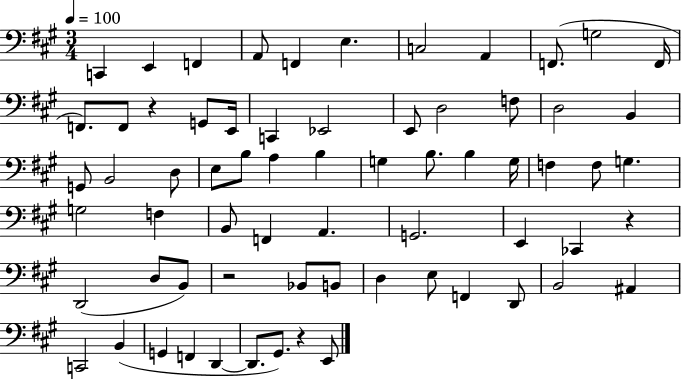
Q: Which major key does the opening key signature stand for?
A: A major